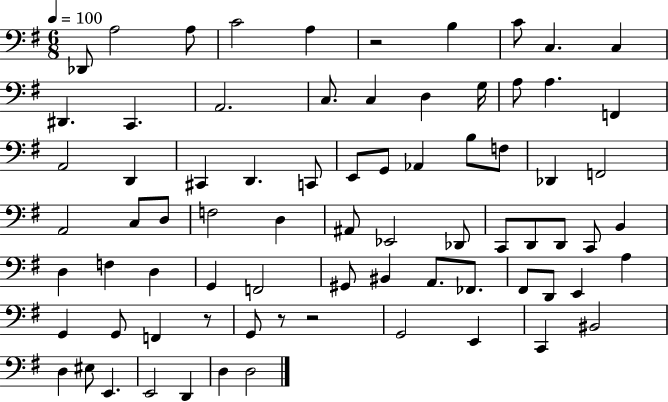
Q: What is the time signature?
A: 6/8